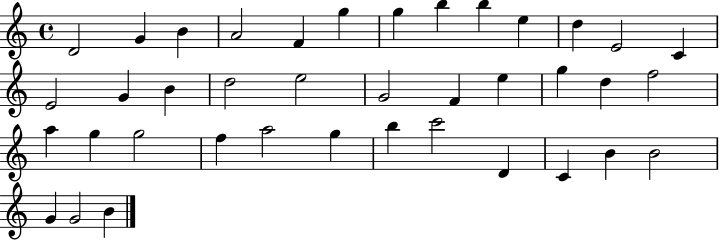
{
  \clef treble
  \time 4/4
  \defaultTimeSignature
  \key c \major
  d'2 g'4 b'4 | a'2 f'4 g''4 | g''4 b''4 b''4 e''4 | d''4 e'2 c'4 | \break e'2 g'4 b'4 | d''2 e''2 | g'2 f'4 e''4 | g''4 d''4 f''2 | \break a''4 g''4 g''2 | f''4 a''2 g''4 | b''4 c'''2 d'4 | c'4 b'4 b'2 | \break g'4 g'2 b'4 | \bar "|."
}